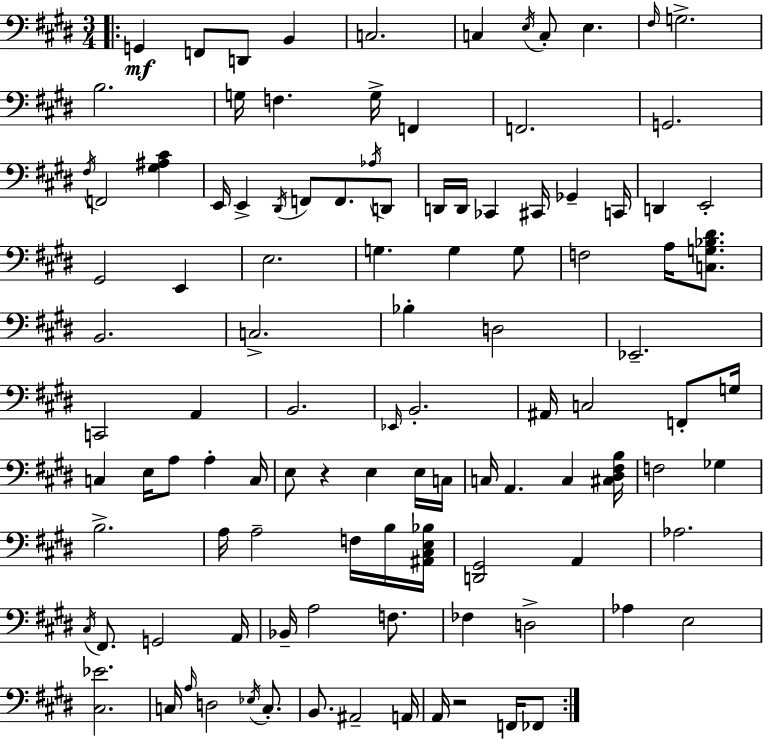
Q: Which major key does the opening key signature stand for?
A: E major